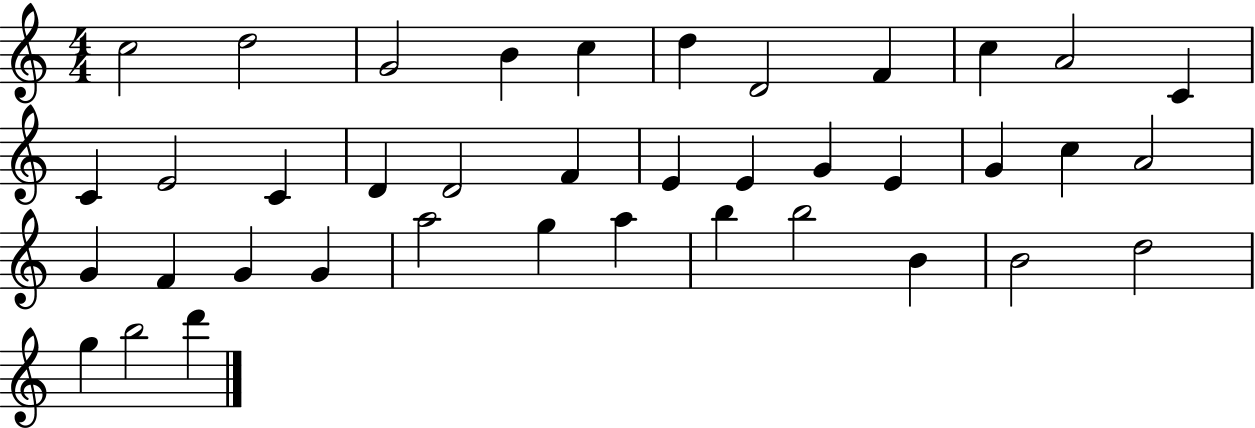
{
  \clef treble
  \numericTimeSignature
  \time 4/4
  \key c \major
  c''2 d''2 | g'2 b'4 c''4 | d''4 d'2 f'4 | c''4 a'2 c'4 | \break c'4 e'2 c'4 | d'4 d'2 f'4 | e'4 e'4 g'4 e'4 | g'4 c''4 a'2 | \break g'4 f'4 g'4 g'4 | a''2 g''4 a''4 | b''4 b''2 b'4 | b'2 d''2 | \break g''4 b''2 d'''4 | \bar "|."
}